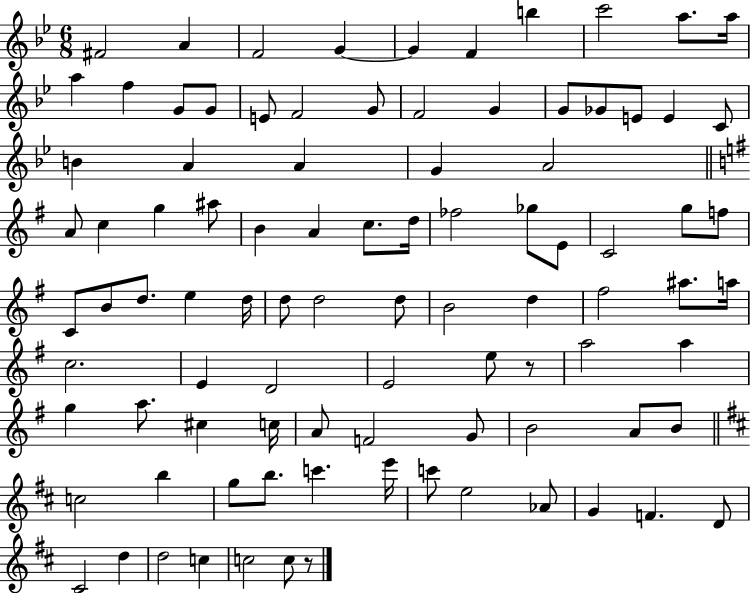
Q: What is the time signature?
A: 6/8